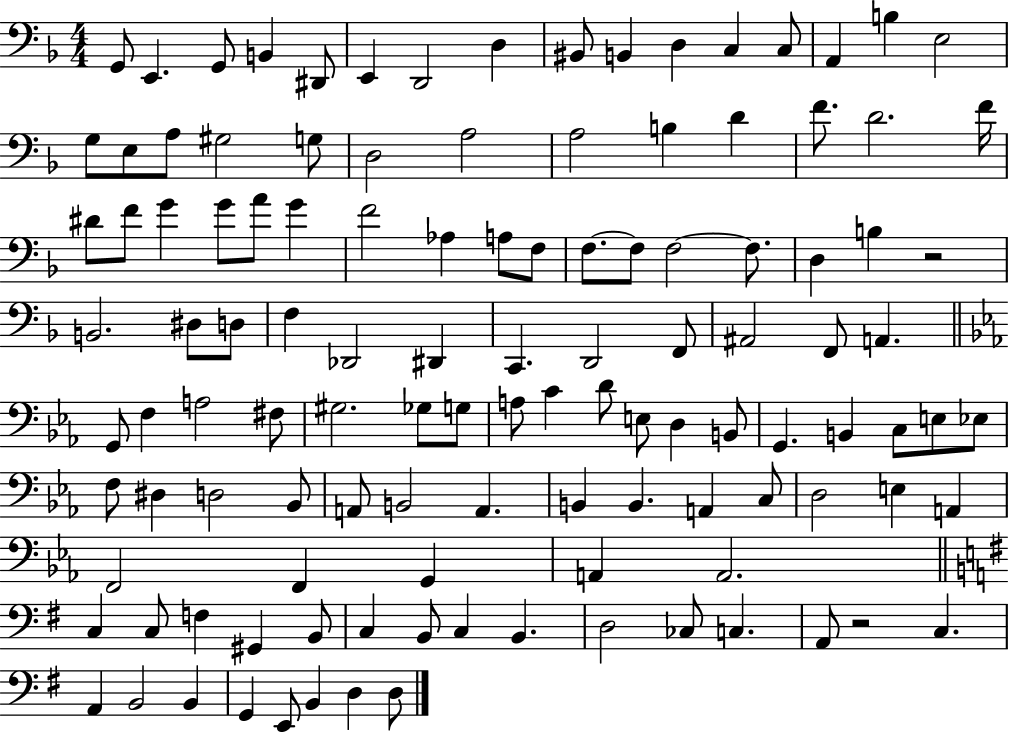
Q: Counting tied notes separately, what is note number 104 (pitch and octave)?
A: D3